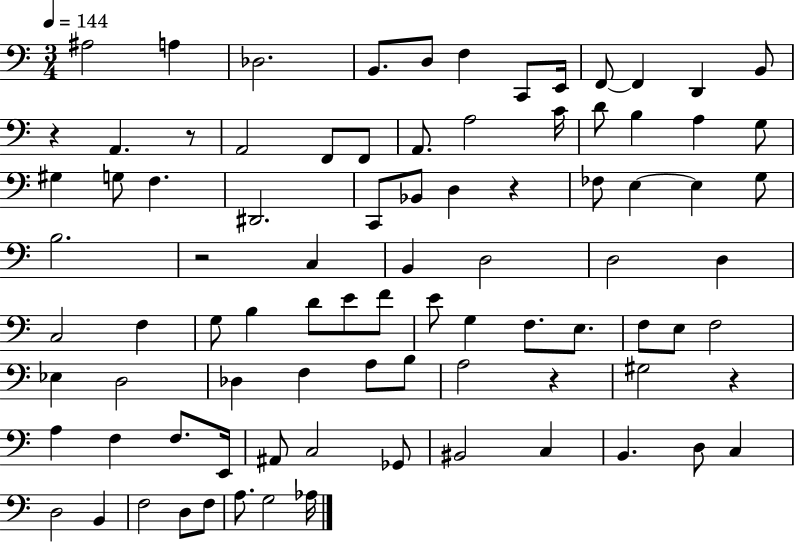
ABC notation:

X:1
T:
M:3/4
L:1/8
Q:1/4=144
K:C clef=bass
^A,4 =A,2 | _D,6 | B,,3/2 D, F,2 C,, E,,/2 | F,,- F,,2 D,,2 B,, |
z2 A,,3 z | A,,4 F,, F,, | A,,3/2 A,4 C/2 | D B,2 A,2 G, |
^G,2 =G, F,3 | ^D,,6 | C,, _B,, D,2 z2 | _F, E,2- E,2 G, |
B,6 | z4 C,2 | B,,2 D,4 | D,4 D,2 |
C,4 F,2 | G, B,2 D E F | E G,2 F,3/2 E,3/2 | F, E, F,4 |
_E,2 D,4 | _D,2 F,2 A, B, | A,4 z2 | ^G,4 z2 |
A,2 F,2 F,3/2 E,,/2 | ^A,, C,4 _G,, | ^B,,4 C,2 | B,,3 D, C,2 |
D,4 B,,2 | F,4 D, F, | A,3/2 G,4 _A,/2 |]